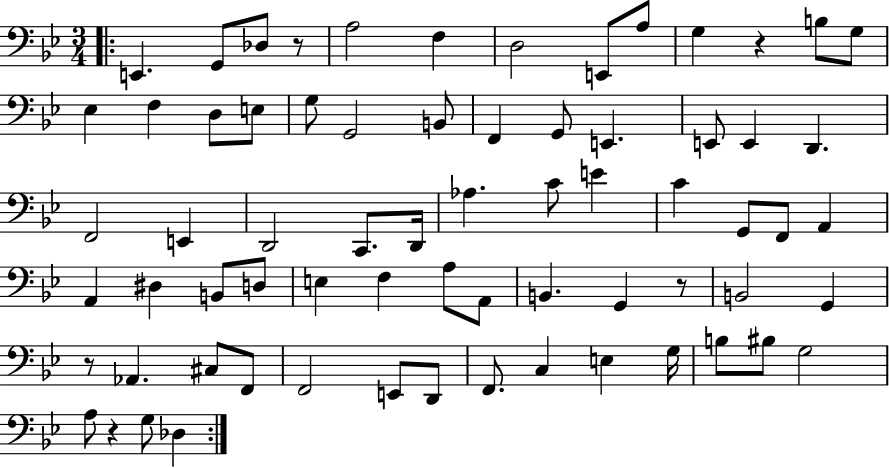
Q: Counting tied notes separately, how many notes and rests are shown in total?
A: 69